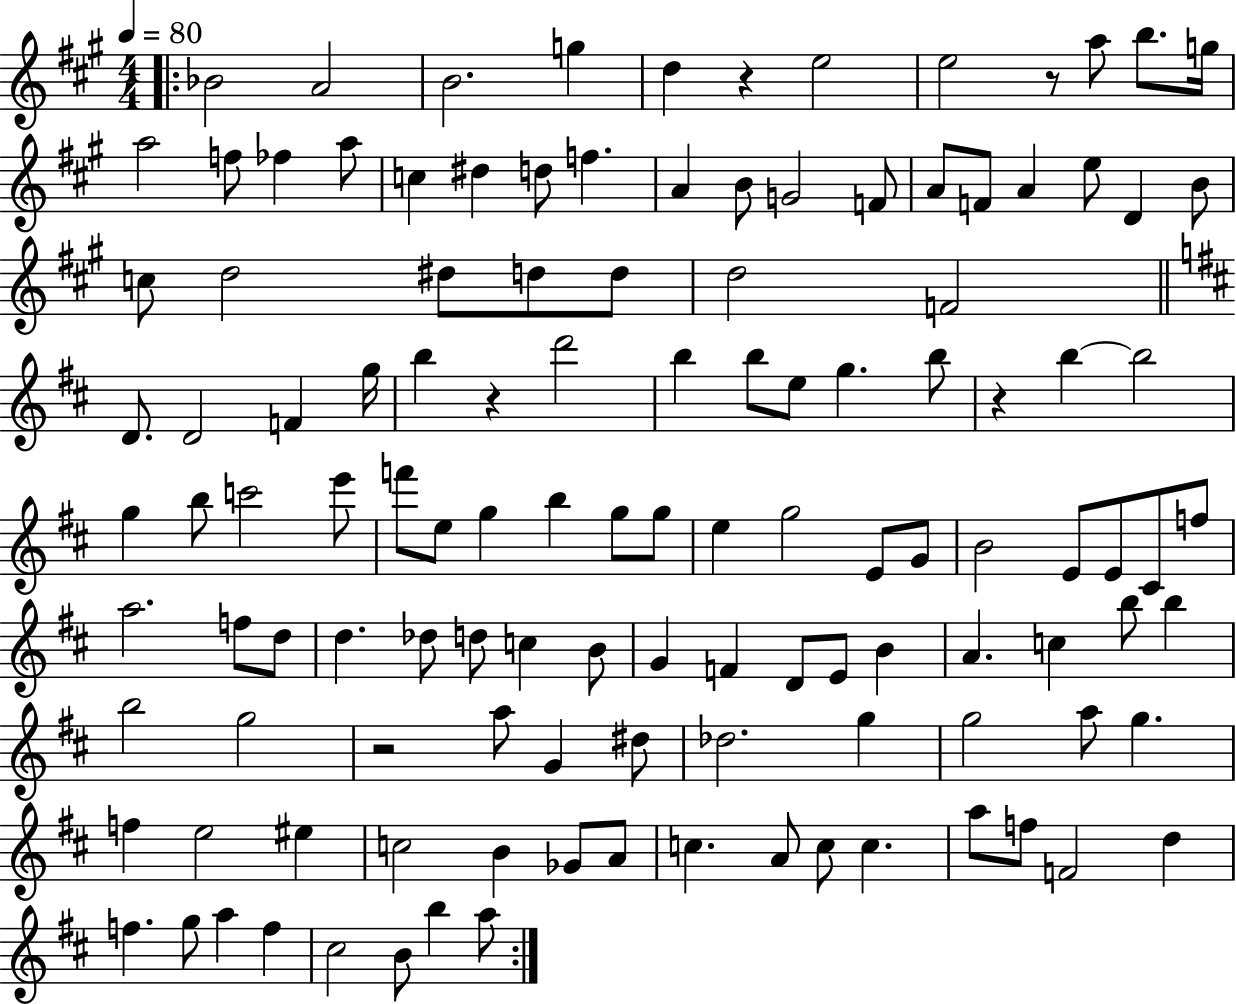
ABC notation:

X:1
T:
M:4/4
L:1/8
Q:1/4=80
K:A
|: _B4 A4 | B6 =g2 | d2 z2 e4 | e4 z a b3/2 =g/2 |
a4 =f _f2 a | =c2 ^d2 =d =f3 | A2 B =G4 =F | A =F A2 e D2 B |
=c d4 ^d =d =d | d4 =F4 ||
K:D
D3/2 D4 =F2 g/2 | b2 z2 d'4 | b2 b e g3 b | z2 b2- b4 |
g2 b =c'4 e' | =f' e g2 b2 g g | e2 g4 E G | B4 E E C =f |
a6 =f d | d3 _d =d =c2 B | G2 =F2 D E B2 | A3 =c2 b b2 |
b4 g4 | z4 a G2 ^d | _d6 g2 | g4 a g3 |
=f2 e4 ^e2 | =c4 B2 _G A | =c3 A =c =c3 | a =f =F4 d2 |
=f3 g a2 =f2 | c4 B b2 a :|